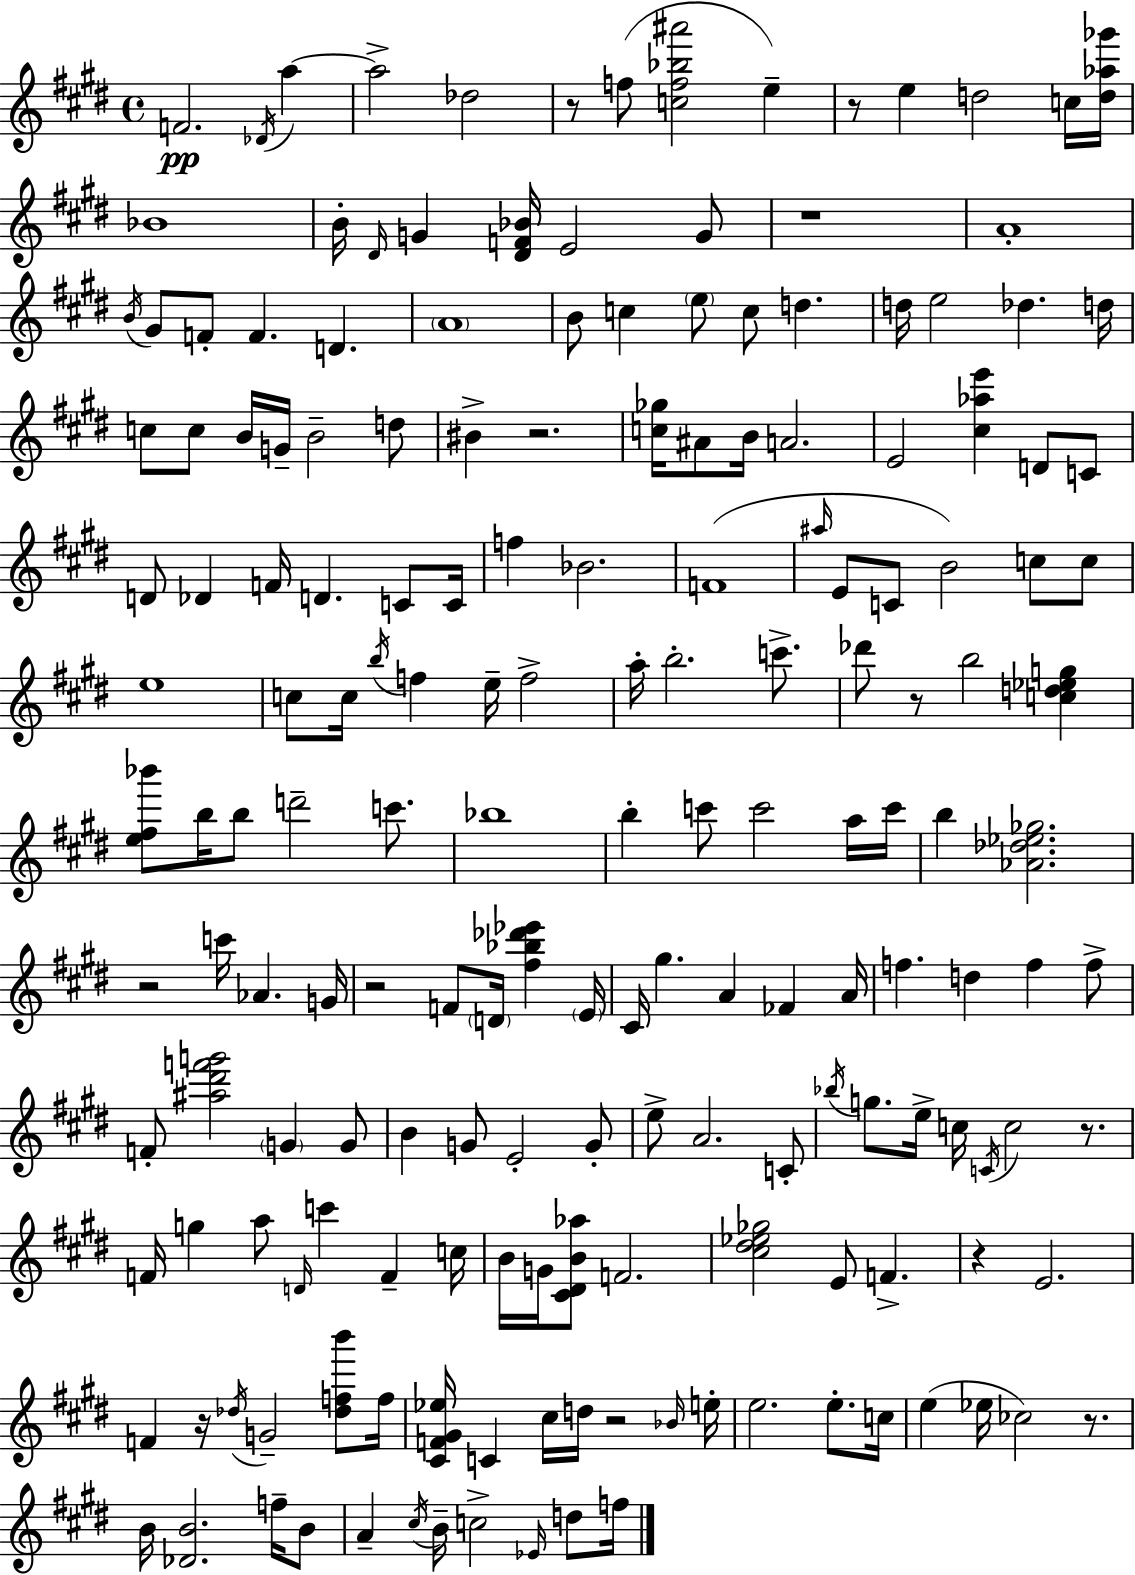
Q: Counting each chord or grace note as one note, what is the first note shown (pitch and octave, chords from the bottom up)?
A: F4